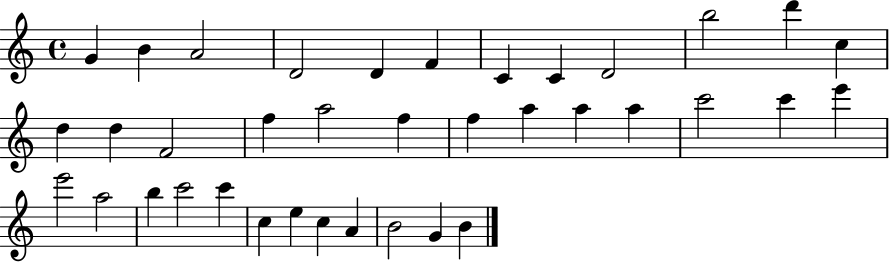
G4/q B4/q A4/h D4/h D4/q F4/q C4/q C4/q D4/h B5/h D6/q C5/q D5/q D5/q F4/h F5/q A5/h F5/q F5/q A5/q A5/q A5/q C6/h C6/q E6/q E6/h A5/h B5/q C6/h C6/q C5/q E5/q C5/q A4/q B4/h G4/q B4/q